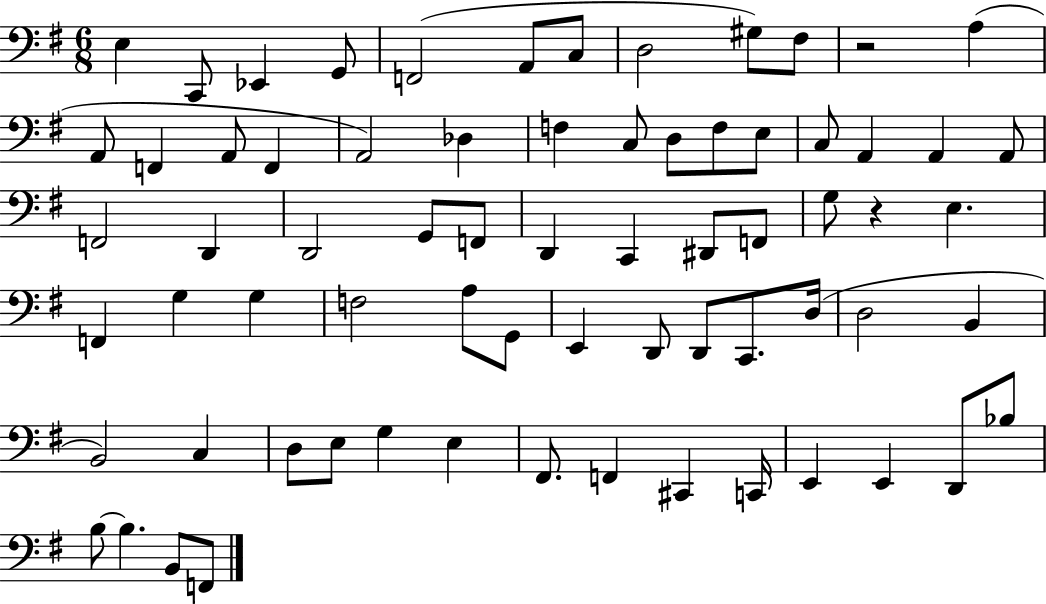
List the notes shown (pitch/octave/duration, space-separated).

E3/q C2/e Eb2/q G2/e F2/h A2/e C3/e D3/h G#3/e F#3/e R/h A3/q A2/e F2/q A2/e F2/q A2/h Db3/q F3/q C3/e D3/e F3/e E3/e C3/e A2/q A2/q A2/e F2/h D2/q D2/h G2/e F2/e D2/q C2/q D#2/e F2/e G3/e R/q E3/q. F2/q G3/q G3/q F3/h A3/e G2/e E2/q D2/e D2/e C2/e. D3/s D3/h B2/q B2/h C3/q D3/e E3/e G3/q E3/q F#2/e. F2/q C#2/q C2/s E2/q E2/q D2/e Bb3/e B3/e B3/q. B2/e F2/e